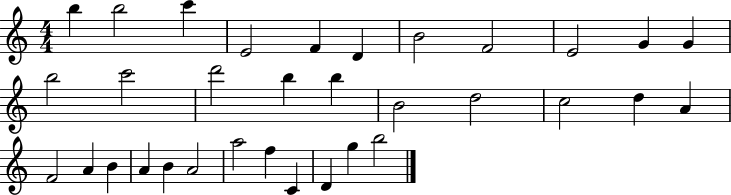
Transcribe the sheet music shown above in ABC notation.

X:1
T:
M:4/4
L:1/8
K:C
b2 b4 c'2 | E4 F2 D2 | B4 F4 | E4 G2 G2 |
b4 c'4 | d'4 b2 b2 | B4 d4 | c4 d2 A2 |
F4 A2 B2 | A2 B2 A4 | a4 f2 C2 | D2 g2 b4 |]